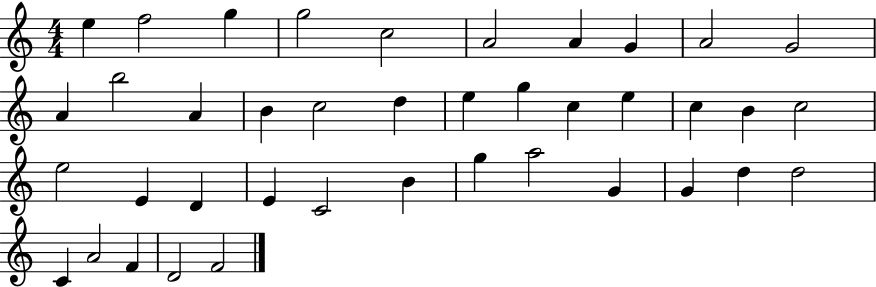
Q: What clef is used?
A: treble